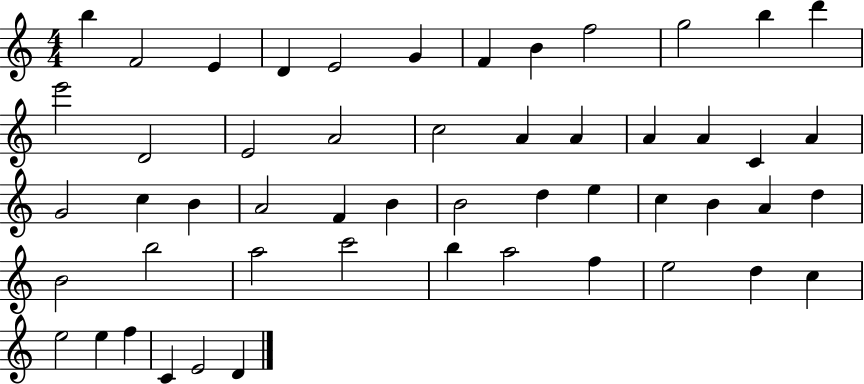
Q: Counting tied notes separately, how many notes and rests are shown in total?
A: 52